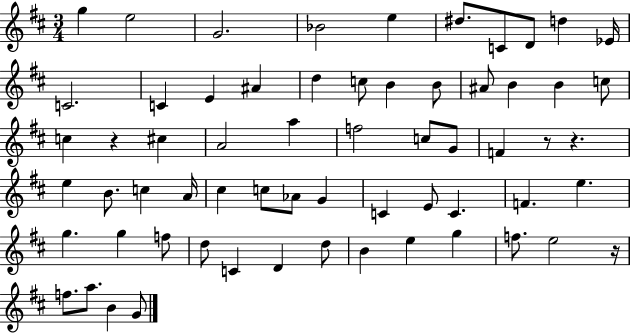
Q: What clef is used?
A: treble